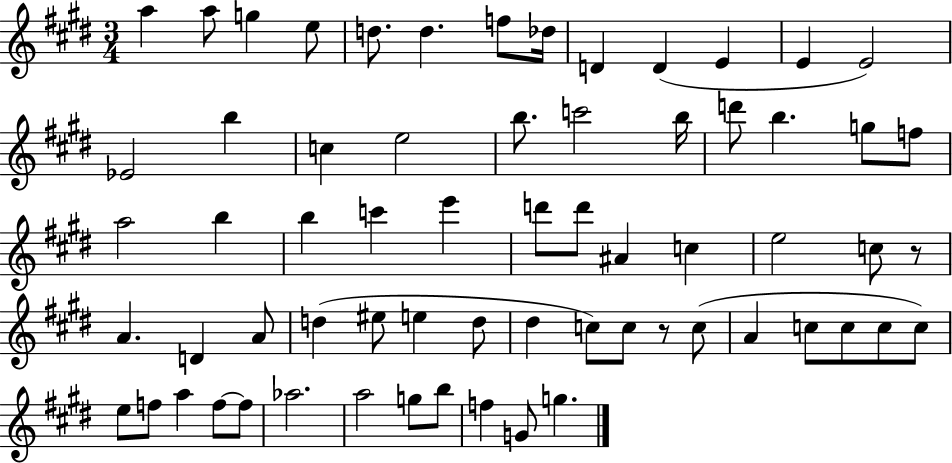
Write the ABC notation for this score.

X:1
T:
M:3/4
L:1/8
K:E
a2 a =g2 e | =d3/2 =d3 =f _d/2 | =D2 (=D2 E2 | E2 E4) |
_E4 b2 | =c2 e4 | b3/2 =c'4 b/2 | =d' b3 =g =f |
a4 b2 | b2 =c'2 e'2 | =d' =d' ^A2 =c2 | e4 =c z |
A3 =D2 A | (=d2 ^e =e2 =d | d2 =c) =c z (=c | A2 =c =c =c =c) |
e =f a2 =f- =f | _a6 | a4 =g b | =f2 =G =g3 |]